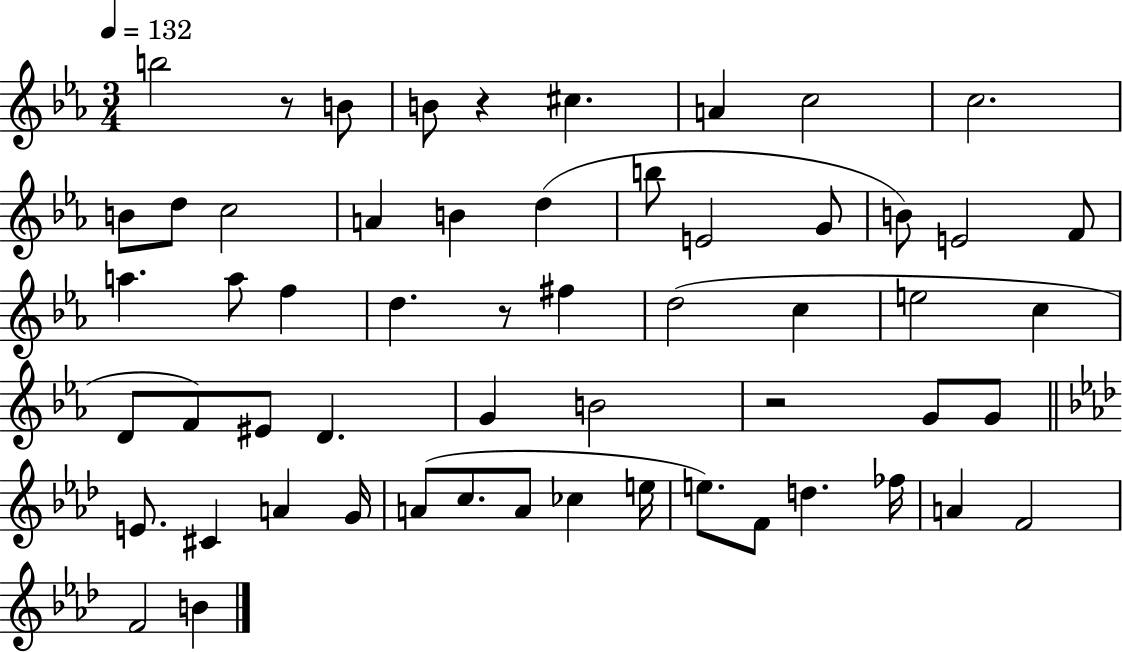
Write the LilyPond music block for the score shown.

{
  \clef treble
  \numericTimeSignature
  \time 3/4
  \key ees \major
  \tempo 4 = 132
  b''2 r8 b'8 | b'8 r4 cis''4. | a'4 c''2 | c''2. | \break b'8 d''8 c''2 | a'4 b'4 d''4( | b''8 e'2 g'8 | b'8) e'2 f'8 | \break a''4. a''8 f''4 | d''4. r8 fis''4 | d''2( c''4 | e''2 c''4 | \break d'8 f'8) eis'8 d'4. | g'4 b'2 | r2 g'8 g'8 | \bar "||" \break \key f \minor e'8. cis'4 a'4 g'16 | a'8( c''8. a'8 ces''4 e''16 | e''8.) f'8 d''4. fes''16 | a'4 f'2 | \break f'2 b'4 | \bar "|."
}